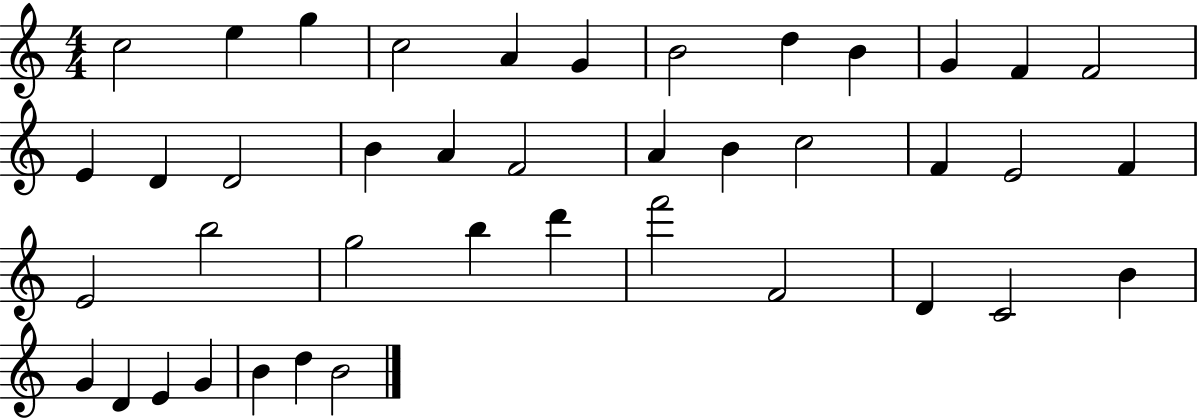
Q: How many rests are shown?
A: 0